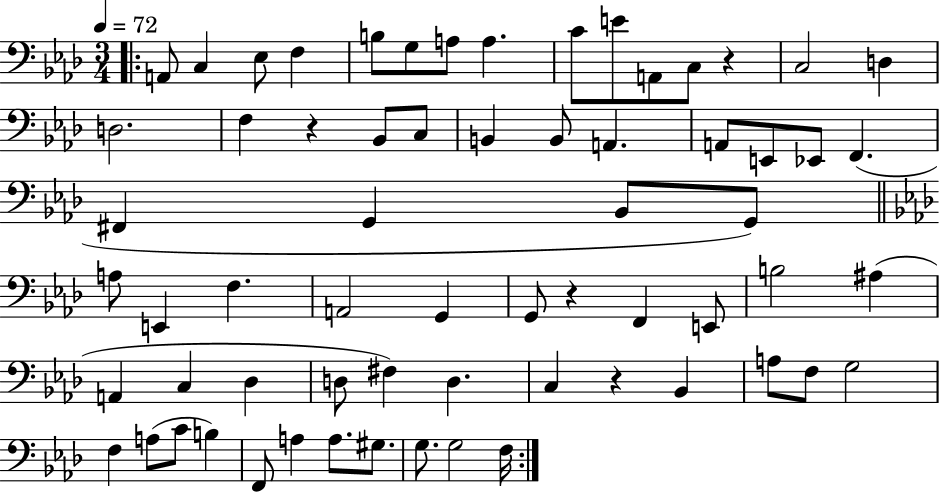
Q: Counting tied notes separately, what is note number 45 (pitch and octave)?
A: D3